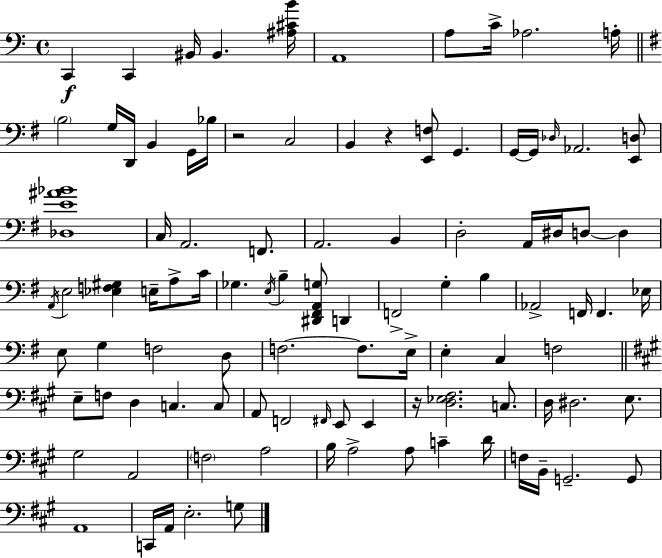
C2/q C2/q B#2/s B#2/q. [A#3,C#4,B4]/s A2/w A3/e C4/s Ab3/h. A3/s B3/h G3/s D2/s B2/q G2/s Bb3/s R/h C3/h B2/q R/q [E2,F3]/e G2/q. G2/s G2/s {Db3/s} Ab2/h. [E2,D3]/e [Db3,E4,A#4,Bb4]/w C3/s A2/h. F2/e. A2/h. B2/q D3/h A2/s D#3/s D3/e D3/q {A2/s} E3/h [Eb3,F3,G#3]/q E3/s A3/e C4/s Gb3/q. {E3/s} B3/q [D#2,F#2,A2,G3]/e D2/q F2/h G3/q B3/q Ab2/h F2/s F2/q. Eb3/s E3/e G3/q F3/h D3/e F3/h. F3/e. E3/s E3/q C3/q F3/h E3/e F3/e D3/q C3/q. C3/e A2/e F2/h {F#2/s} E2/e E2/q R/s [D3,Eb3,F#3]/h. C3/e. D3/s D#3/h. E3/e. G#3/h A2/h F3/h A3/h B3/s A3/h A3/e C4/q D4/s F3/s B2/s G2/h. G2/e A2/w C2/s A2/s E3/h. G3/e